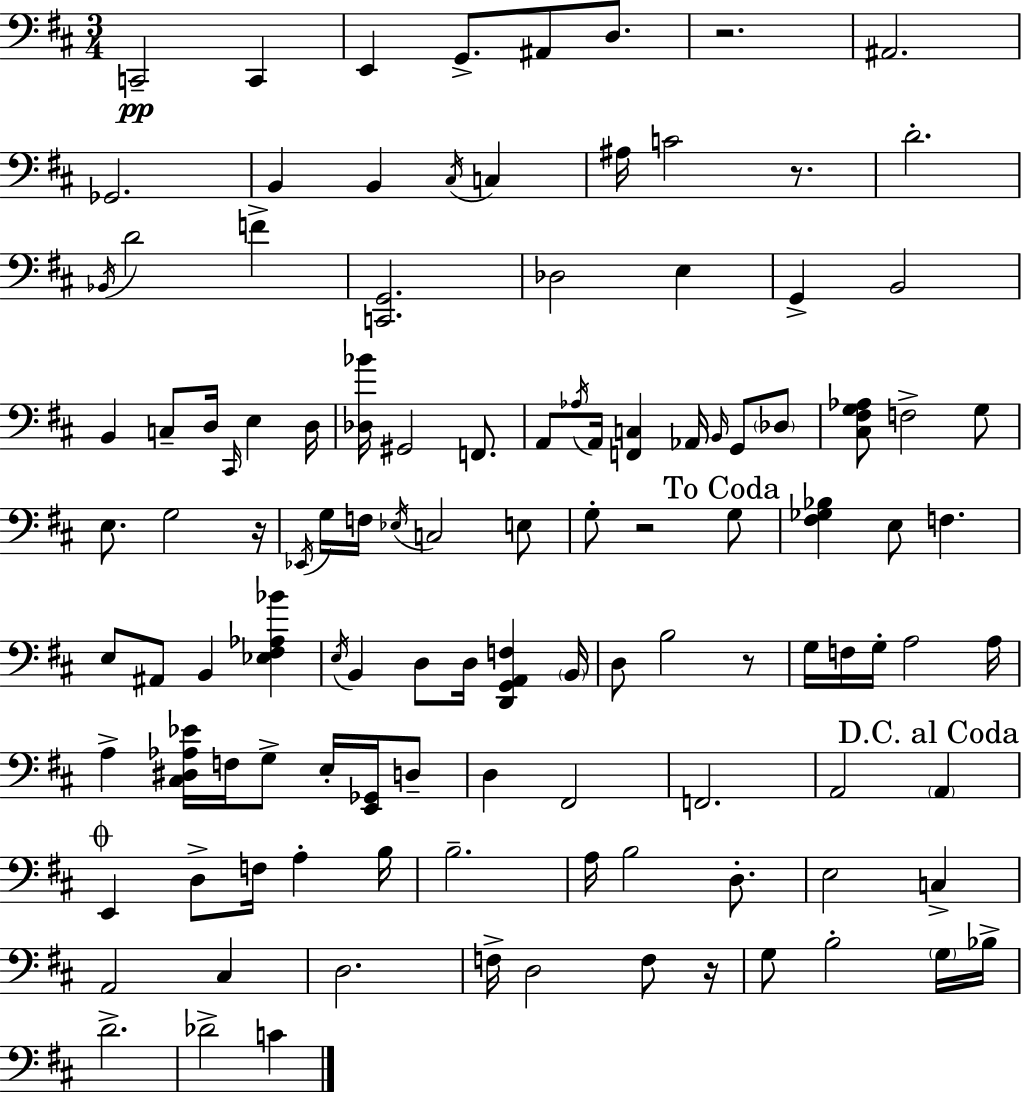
{
  \clef bass
  \numericTimeSignature
  \time 3/4
  \key d \major
  c,2--\pp c,4 | e,4 g,8.-> ais,8 d8. | r2. | ais,2. | \break ges,2. | b,4 b,4 \acciaccatura { cis16 } c4 | ais16 c'2 r8. | d'2.-. | \break \acciaccatura { bes,16 } d'2 f'4-> | <c, g,>2. | des2 e4 | g,4-> b,2 | \break b,4 c8-- d16 \grace { cis,16 } e4 d16 | <des bes'>16 gis,2 f,8. | a,8 \acciaccatura { aes16 } a,16 <f, c>4 aes,16 \grace { b,16 } g,8 \parenthesize des8 | <cis fis g aes>8 f2-> g8 | \break e8. g2 r16 | \acciaccatura { ees,16 } g16 f16 \acciaccatura { ees16 } c2 e8 | g8-. r2 g8 | \once \override Score.RehearsalMark.break-visibility = #begin-of-line-invisible \once \override Score.RehearsalMark.self-alignment-X = #RIGHT \mark "To Coda" <fis ges bes>4 e8 f4. | \break e8 ais,8 b,4 <ees fis aes bes'>4 | \acciaccatura { e16 } b,4 d8 d16 <d, g, a, f>4 \parenthesize b,16 | d8 b2 r8 | g16 f16 g16-. a2 a16 | \break a4-> <cis dis aes ees'>16 f16 g8-> e16-. <e, ges,>16 d8-- | d4 fis,2 | f,2. | a,2 \parenthesize a,4 | \break \once \override Score.RehearsalMark.break-visibility = #begin-of-line-invisible \once \override Score.RehearsalMark.self-alignment-X = #RIGHT \mark "D.C. al Coda" <>^\markup { \musicglyph "scripts.coda" } e,4 d8-> f16 a4-. b16 | b2.-- | a16 b2 d8.-. | e2 c4-> | \break a,2 cis4 | d2. | f16-> d2 f8 r16 | g8 b2-. \parenthesize g16 bes16-> | \break d'2.-> | des'2-> c'4 | \bar "|."
}